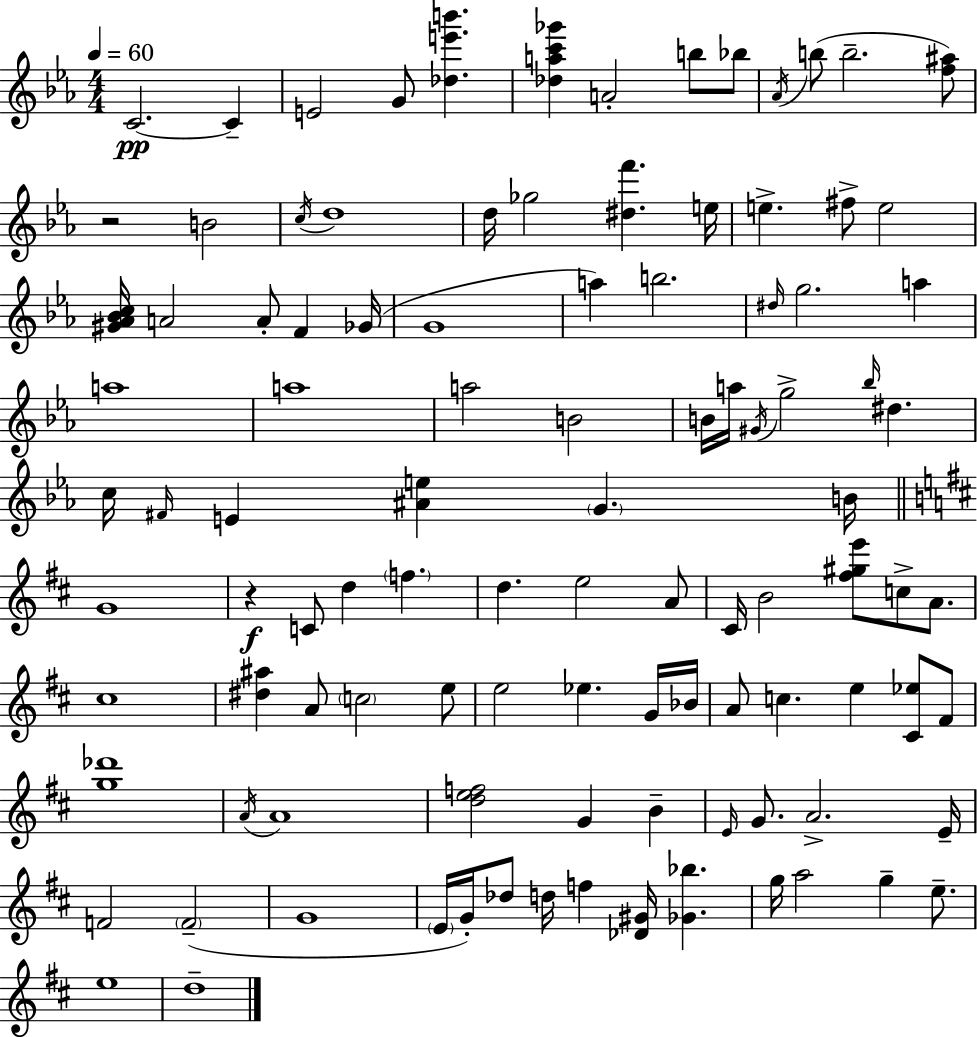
{
  \clef treble
  \numericTimeSignature
  \time 4/4
  \key c \minor
  \tempo 4 = 60
  c'2.~\pp c'4-- | e'2 g'8 <des'' e''' b'''>4. | <des'' a'' c''' ges'''>4 a'2-. b''8 bes''8 | \acciaccatura { aes'16 } b''8( b''2.-- <f'' ais''>8) | \break r2 b'2 | \acciaccatura { c''16 } d''1 | d''16 ges''2 <dis'' f'''>4. e''16 | e''4.-> fis''8-> e''2 | \break <gis' aes' bes' c''>16 a'2 a'8-. f'4 ges'16( | g'1 | a''4) b''2. | \grace { dis''16 } g''2. a''4 | \break a''1 | a''1 | a''2 b'2 | b'16 a''16 \acciaccatura { gis'16 } g''2-> \grace { bes''16 } dis''4. | \break c''16 \grace { fis'16 } e'4 <ais' e''>4 \parenthesize g'4. b'16 | \bar "||" \break \key b \minor g'1 | r4\f c'8 d''4 \parenthesize f''4. | d''4. e''2 a'8 | cis'16 b'2 <fis'' gis'' e'''>8 c''8-> a'8. | \break cis''1 | <dis'' ais''>4 a'8 \parenthesize c''2 e''8 | e''2 ees''4. g'16 bes'16 | a'8 c''4. e''4 <cis' ees''>8 fis'8 | \break <g'' des'''>1 | \acciaccatura { a'16 } a'1 | <d'' e'' f''>2 g'4 b'4-- | \grace { e'16 } g'8. a'2.-> e'16-- | \break f'2 \parenthesize f'2--( | g'1 | \parenthesize e'16 g'16-.) des''8 d''16 f''4 <des' gis'>16 <ges' bes''>4. | g''16 a''2 g''4-- e''8.-- | \break e''1 | d''1-- | \bar "|."
}